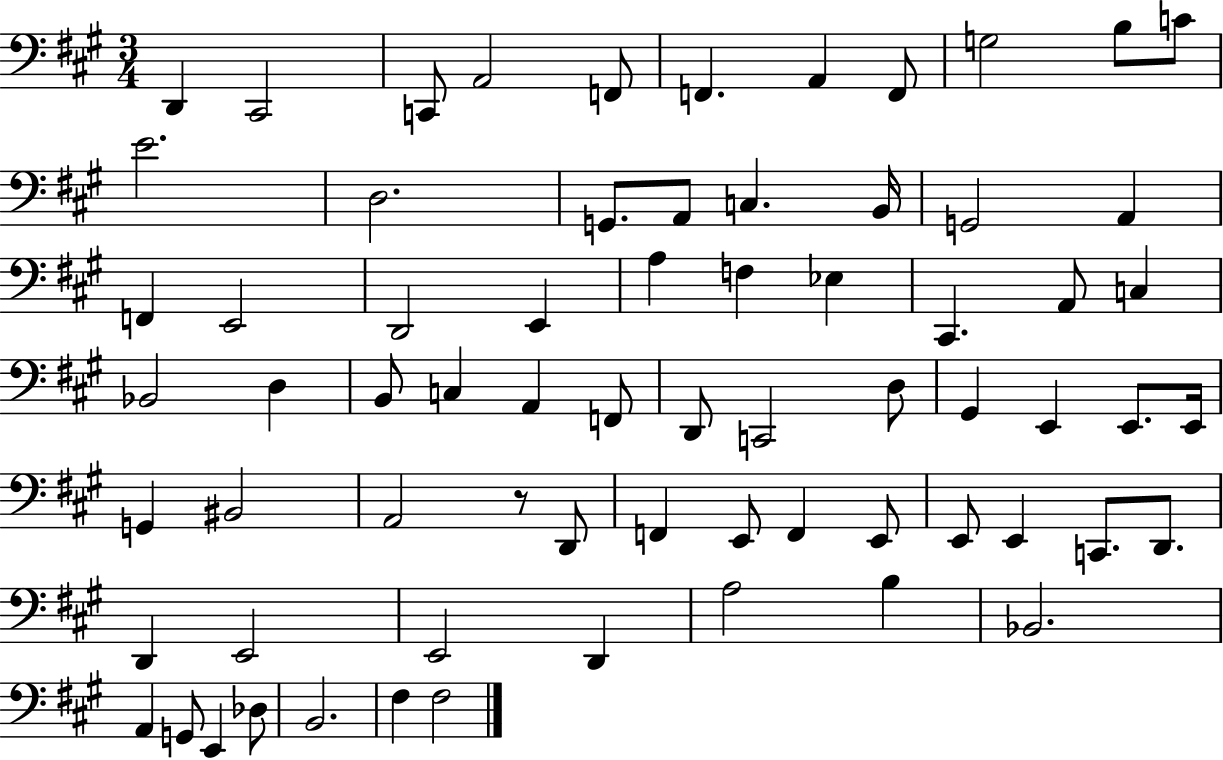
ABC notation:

X:1
T:
M:3/4
L:1/8
K:A clef=bass
D,,2 C,,4 | =C,, A,,4 =F,, | =F,,3 A,,2 =F,, | =G,4 B, =C |
E6 | D,6 | =G,,3/2 A,, =C,3 B,,/2 | =G,,4 A,,2 |
=F,,2 E,,4 | D,,4 E,,2 | A,2 =F,2 _E,2 | C,,3 A,, =C,2 |
_B,,4 D,2 | B,, =C,2 A,,2 =F,, | D,, =C,,4 D, | G,,2 E,,2 E,,3/2 E,,/2 |
=G,,2 ^B,,4 | A,,4 z D,, | =F,,2 E,, =F,,2 E,, | E,, E,,2 =C,,3/2 D,,3/2 |
D,,2 E,,4 | E,,4 D,,2 | A,4 B,2 | _B,,6 |
A,,2 =G,, E,,2 _D, | B,,6 | F,2 F,4 |]